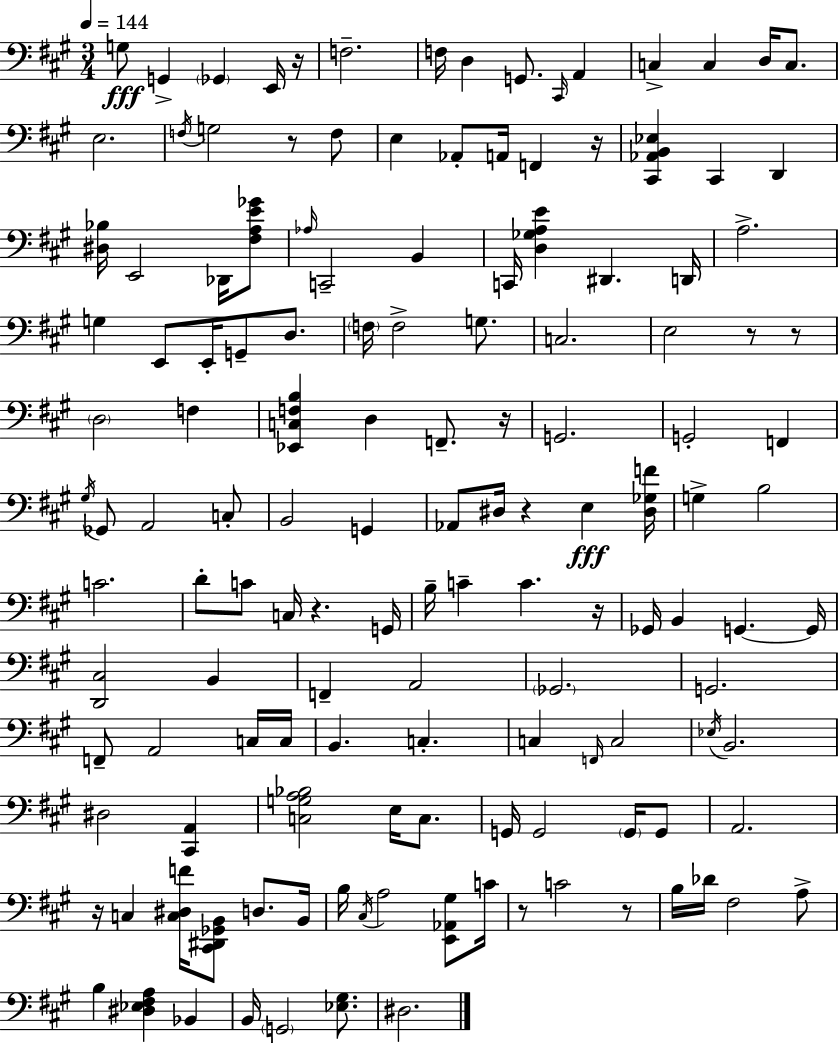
X:1
T:
M:3/4
L:1/8
Q:1/4=144
K:A clef=bass
!fff!=G, !accent!=G,,2 _G,,2 E,,/2 z/2 | !tenuto!=F,6 | =F,/2 D,2 =G,,3/2 {C,,/2} A,,2 | !accent!=C,2 =C,2 D,/2 =C,3/2 |
E,6 | {/=F,/2} =G,4 z =F, | E,2 ._A,, =A,,/2 =F,,2 z/2 | [C,,_A,,B,,_E,]2 C,,2 D,,2 |
[^D,_B,]/2 E,,4 _D,,/2 [F,A,E_G] | {_A,/2} !tenuto!=C,,4 B,,2 | =C,,/2 [D,_G,A,E]2 ^D,,3 =D,,/2 | !accent!A,6 |
=G,2 E,, .E,,/2 !tenuto!=G,, D,3/2 | =F,/2 !accent!=F,4 =G,3/2 | =C,6 | E,4 z z |
D,4 =F,2 | [_E,,=C,=F,B,]2 D,2 !tenuto!=F,,3/2 z/2 | =G,,6 | .=G,,4 =F,,2 |
{/G,/2} _G,, A,,4 .=C, | B,,4 =G,,2 | _A,, ^D,/2 z2 !fff!E,2 [^D,_G,=F]/2 | !accent!=G,2 B,4 |
=C6 | .D =C =C,/2 z3 =G,,/2 | !tenuto!B,/2 !tenuto!=C2 =C3 z/2 | _G,,/2 B,,2 =G,,3- =G,,/2 |
[D,,C,]4 B,,2 | !tenuto!=F,,2 A,,4 | _G,,6 | =G,,6 |
!tenuto!=F,, A,,4 =C,/2 =C,/2 | B,,3 .=C,3 | =C,2 {=F,,/2} =C,4 | {/_E,/2} B,,6 |
^D,4 [C,,A,,]2 | [=C,=G,A,_B,]4 E,/2 =C,3/2 | =G,,/2 =G,,4 =G,,/2 =G,, | A,,6 |
z/2 =C,2 [=C,^D,=F]/2 [^C,,^D,,_G,,B,,] =D,3/2 B,,/2 | B,/2 {/C,/2} A,4 [E,,_A,,G,] =C/2 | z =C4 z | B,/2 _D/2 F,4 !accent!A, |
B,2 [^D,_E,F,A,]2 _B,,2 | B,,/2 =G,,4 [_E,^G,]3/2 | ^D,6 |]